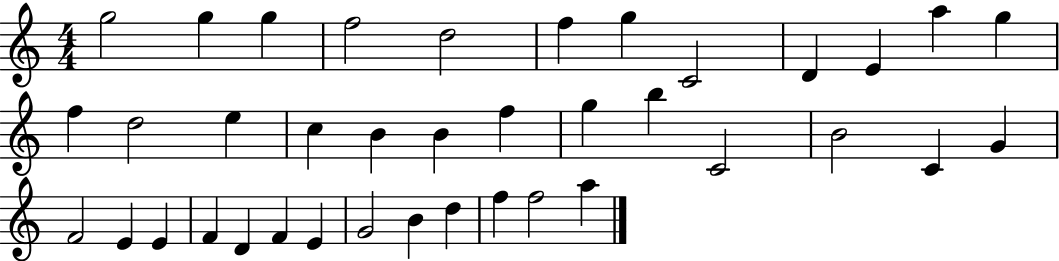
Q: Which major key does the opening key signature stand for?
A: C major